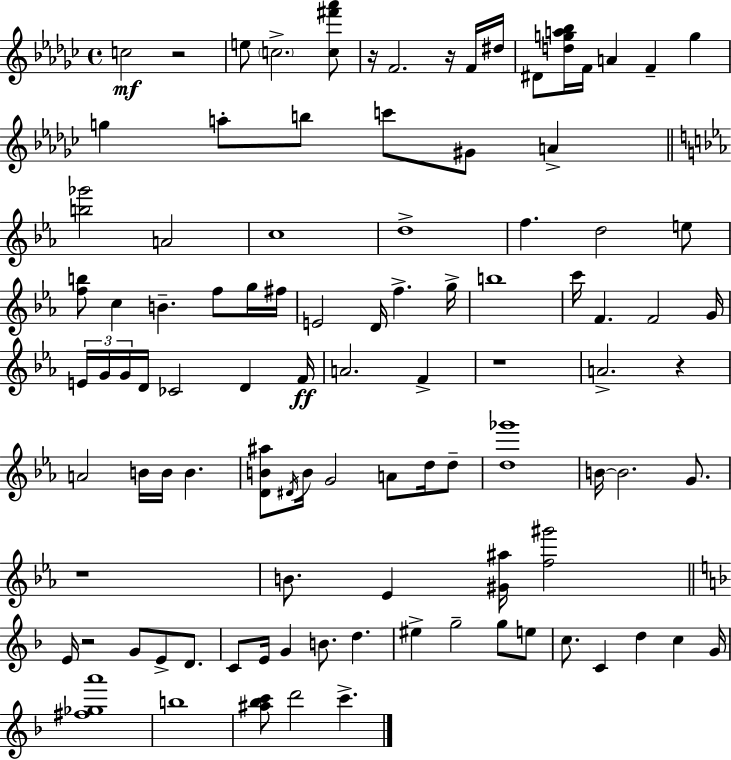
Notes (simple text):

C5/h R/h E5/e C5/h. [C5,F#6,Ab6]/e R/s F4/h. R/s F4/s D#5/s D#4/e [D5,G5,A5,Bb5]/s F4/s A4/q F4/q G5/q G5/q A5/e B5/e C6/e G#4/e A4/q [B5,Gb6]/h A4/h C5/w D5/w F5/q. D5/h E5/e [F5,B5]/e C5/q B4/q. F5/e G5/s F#5/s E4/h D4/s F5/q. G5/s B5/w C6/s F4/q. F4/h G4/s 3(E4/s G4/s G4/s) D4/s Cb4/h D4/q F4/s A4/h. F4/q R/w A4/h. R/q A4/h B4/s B4/s B4/q. [D4,B4,A#5]/e {D#4/s} B4/s G4/h A4/e D5/s D5/e [D5,Gb6]/w B4/s B4/h. G4/e. R/w B4/e. Eb4/q [G#4,A#5]/s [F5,G#6]/h E4/s R/h G4/e E4/e D4/e. C4/e E4/s G4/q B4/e. D5/q. E#5/q G5/h G5/e E5/e C5/e. C4/q D5/q C5/q G4/s [F#5,Gb5,A6]/w B5/w [A#5,Bb5,C6]/e D6/h C6/q.